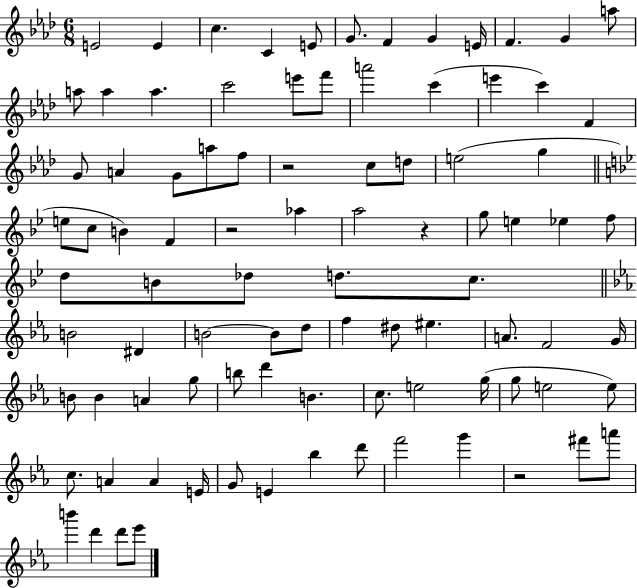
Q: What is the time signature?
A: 6/8